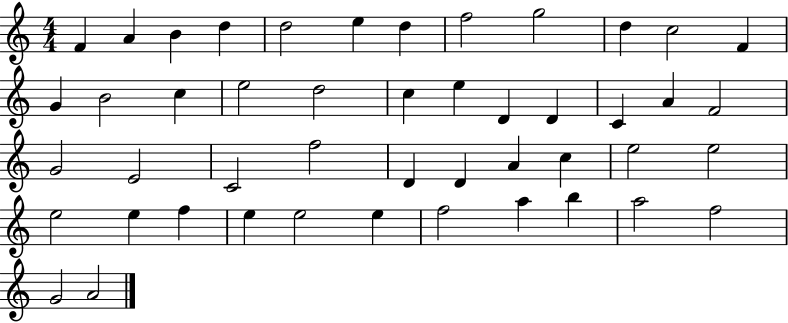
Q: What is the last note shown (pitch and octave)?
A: A4